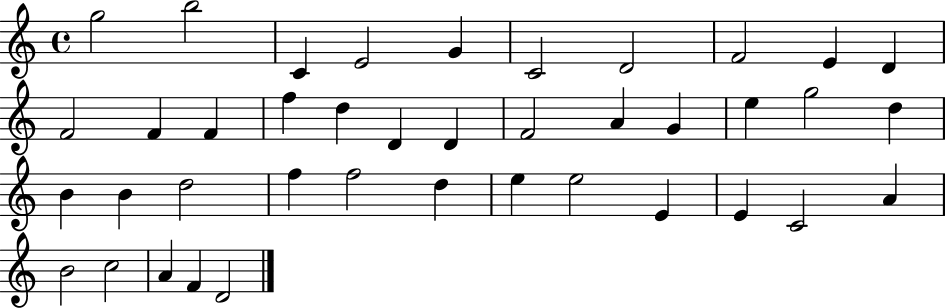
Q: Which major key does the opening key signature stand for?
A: C major